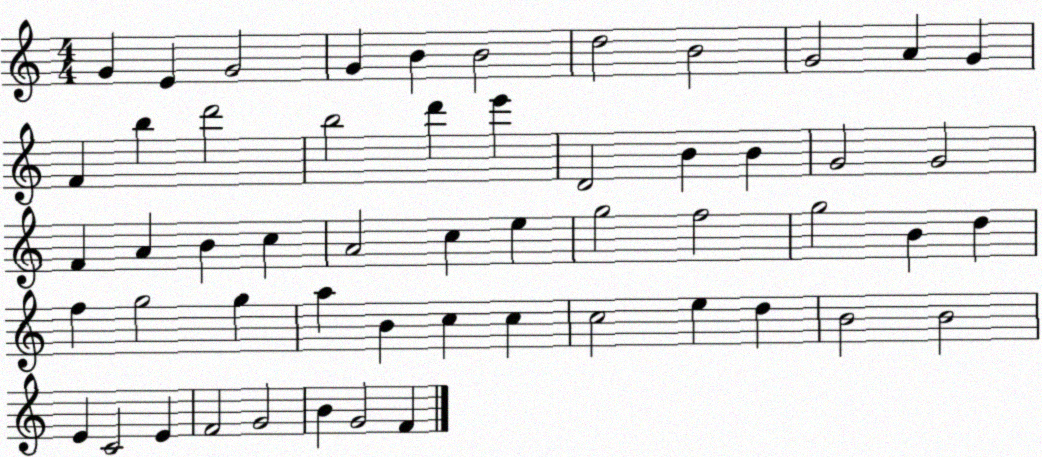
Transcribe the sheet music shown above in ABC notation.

X:1
T:
M:4/4
L:1/8
K:C
G2 E2 G4 | G2 B2 B4 | d4 B4 | G4 A2 G2 |
F2 b2 d'4 | b4 d'2 e'2 | D4 B2 B2 | G4 G4 |
F2 A2 B2 c2 | A4 c2 e2 | g4 f4 | g4 B2 d2 |
f2 g4 g2 | a2 B2 c2 c2 | c4 e2 d2 | B4 B4 |
E2 C4 E2 | F4 G4 | B2 G4 F2 |]